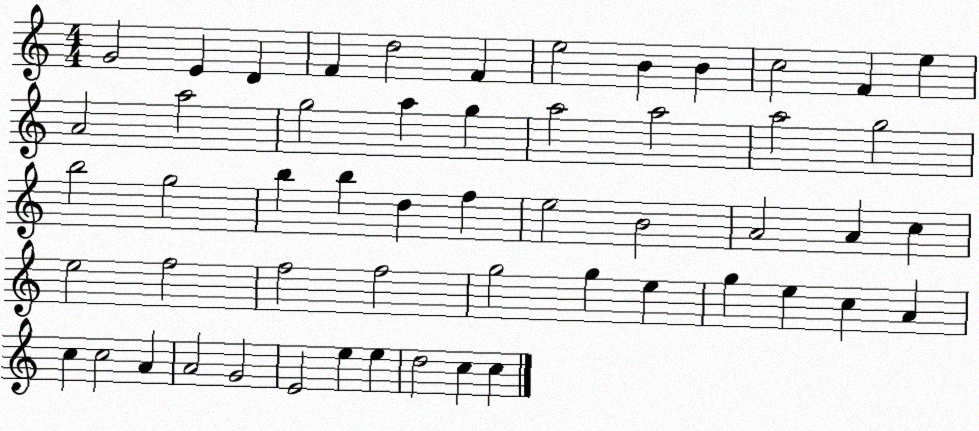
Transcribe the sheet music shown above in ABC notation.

X:1
T:
M:4/4
L:1/8
K:C
G4 E2 D2 | F2 d4 F2 | e4 B2 B2 | c4 F2 e2 |
A4 a4 | g4 a2 g2 | a4 a4 | a4 g4 |
b4 g4 | b2 b2 d2 f2 | e4 B4 | A4 A2 c2 |
e4 f4 | f4 f4 | g4 g2 e2 | g2 e2 c2 A2 |
c2 c4 A2 | A4 G4 | E4 e2 e2 | d4 c2 c2 |]